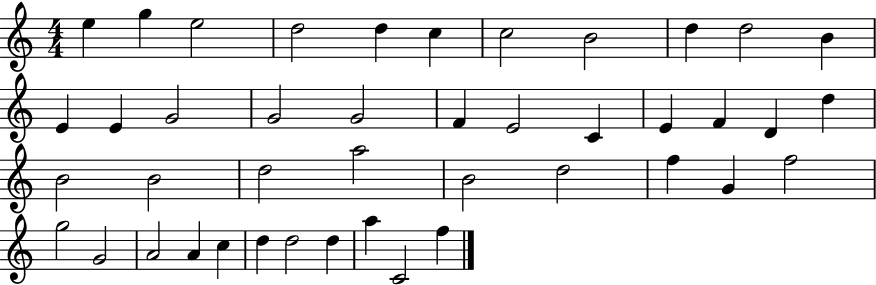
E5/q G5/q E5/h D5/h D5/q C5/q C5/h B4/h D5/q D5/h B4/q E4/q E4/q G4/h G4/h G4/h F4/q E4/h C4/q E4/q F4/q D4/q D5/q B4/h B4/h D5/h A5/h B4/h D5/h F5/q G4/q F5/h G5/h G4/h A4/h A4/q C5/q D5/q D5/h D5/q A5/q C4/h F5/q